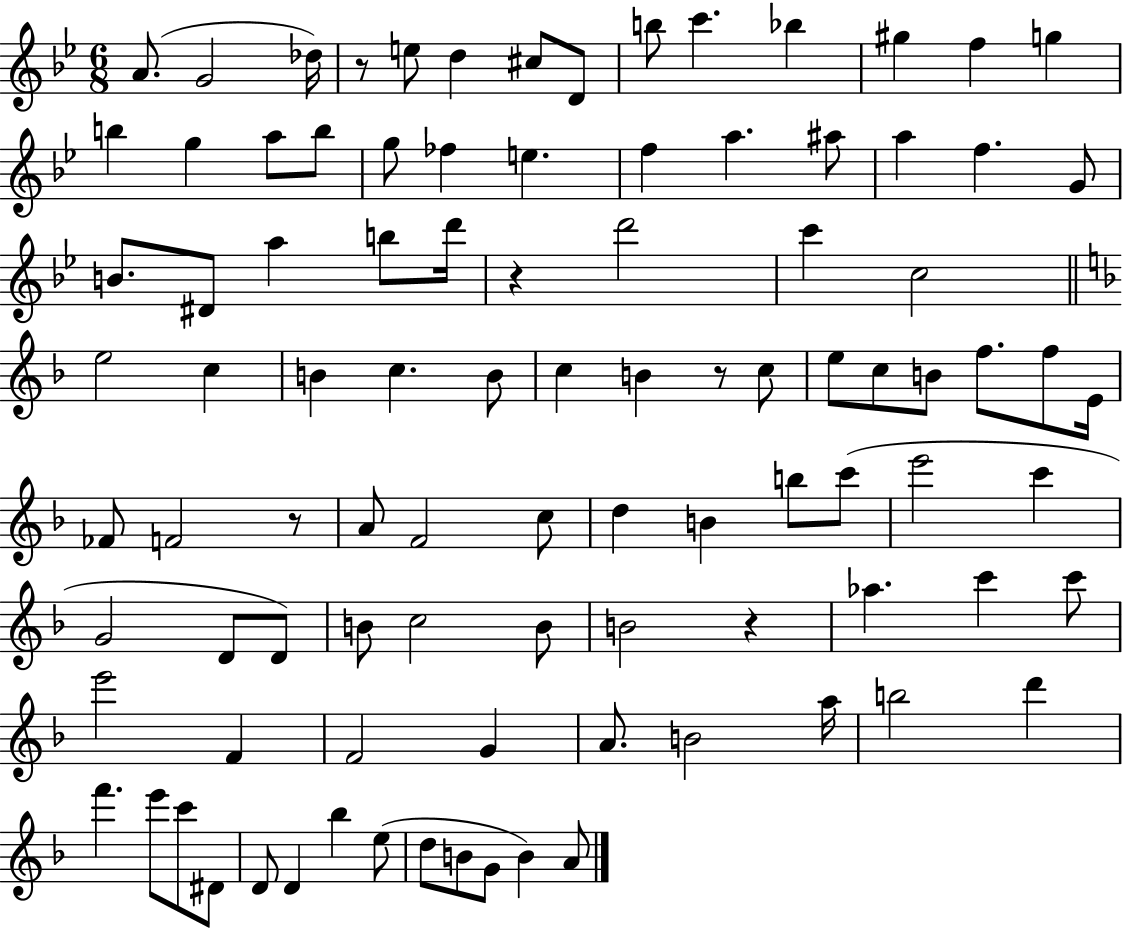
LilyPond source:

{
  \clef treble
  \numericTimeSignature
  \time 6/8
  \key bes \major
  a'8.( g'2 des''16) | r8 e''8 d''4 cis''8 d'8 | b''8 c'''4. bes''4 | gis''4 f''4 g''4 | \break b''4 g''4 a''8 b''8 | g''8 fes''4 e''4. | f''4 a''4. ais''8 | a''4 f''4. g'8 | \break b'8. dis'8 a''4 b''8 d'''16 | r4 d'''2 | c'''4 c''2 | \bar "||" \break \key f \major e''2 c''4 | b'4 c''4. b'8 | c''4 b'4 r8 c''8 | e''8 c''8 b'8 f''8. f''8 e'16 | \break fes'8 f'2 r8 | a'8 f'2 c''8 | d''4 b'4 b''8 c'''8( | e'''2 c'''4 | \break g'2 d'8 d'8) | b'8 c''2 b'8 | b'2 r4 | aes''4. c'''4 c'''8 | \break e'''2 f'4 | f'2 g'4 | a'8. b'2 a''16 | b''2 d'''4 | \break f'''4. e'''8 c'''8 dis'8 | d'8 d'4 bes''4 e''8( | d''8 b'8 g'8 b'4) a'8 | \bar "|."
}